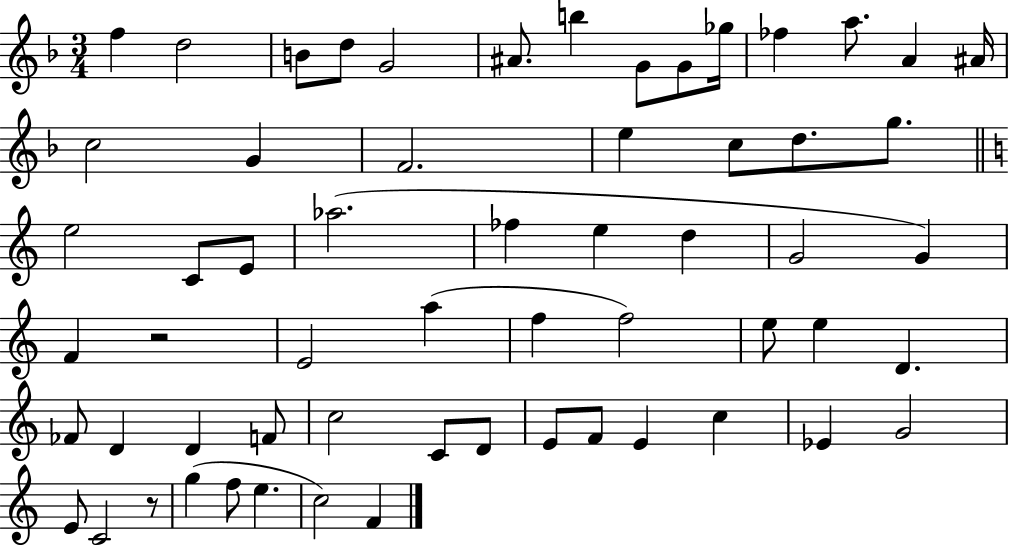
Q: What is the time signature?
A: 3/4